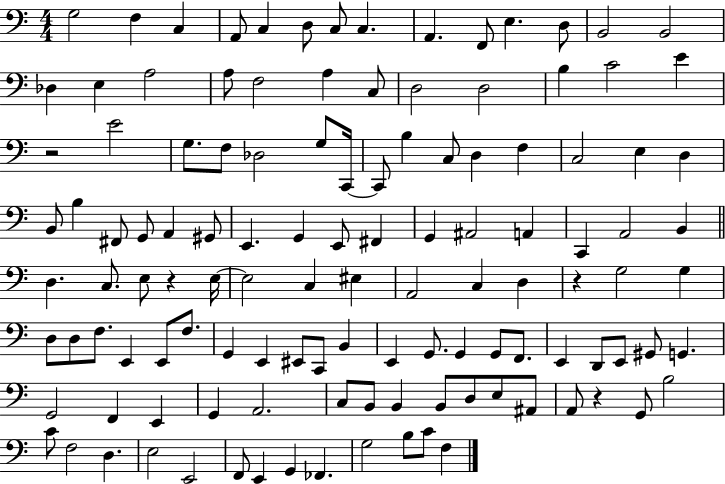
X:1
T:
M:4/4
L:1/8
K:C clef=bass
G,4 F,2 C,2 | A,, C,2 D, C, C,3 | A,,3 F,, E,3 D, | B,,4 B,,4 |
_D,2 E,2 A,4 | A, F,4 A,2 C, | D,4 D,4 | B,2 C4 E2 |
z4 E4 | G,3/2 F, _D,4 G, C,,/2- | C,, B,2 C, D,2 F,2 | C,4 E,2 D,2 |
B,, B,2 ^F,, G,, A,,2 ^G,, | E,,3 G,,2 E,, ^F,,2 | G,,2 ^A,,4 =A,,2 | C,,2 A,,4 B,,2 ||
K:C clef=bass
D,3 C,3/2 E, z2 E,/2- | E,4 C,2 ^E,2 | A,,4 C,2 D,2 | z2 G,4 G,2 |
D, D, F,3/2 E,,2 E,, F,3/2 | G,,2 E,,2 ^E,, C,, B,,2 | E,,2 G,,3/2 G,,2 G,, F,,3/2 | E,,2 D,, E,, ^G,, =G,,3 |
G,,4 F,,2 E,,2 | G,,2 A,,6 | C, B,, B,,2 B,, D, E, ^A,, | A,, z2 G,, B,4 |
C F,4 D,3 | E,4 E,,4 | F,, E,,2 G,,2 _F,,3 | G,4 B, C F,2 |]